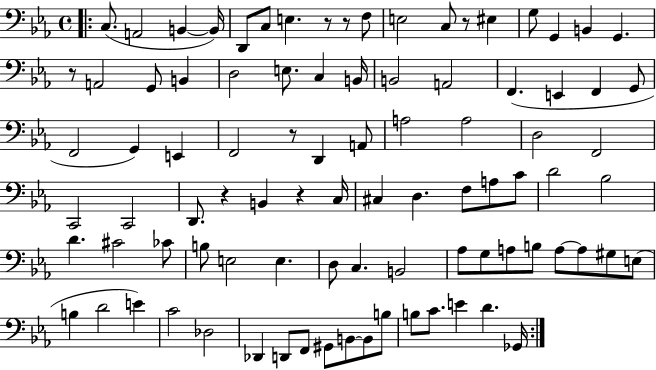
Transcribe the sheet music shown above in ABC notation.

X:1
T:
M:C
L:1/8
K:Eb clef=bass
|: (C,3/2 =A,,4 =B,,2- =B,,/2) | D,, C, =E,3 z z F, | =E,4 C, z ^E,2 | G, G,,2 =B,,2 G,,3 |
z =A,,4 G,, =B,,2 | D,4 =E,3/2 C,2 =B,,/2 | =B,,4 =A,,4 | (F,,3 =E,,2 F,,2 G,, |
F,,4 G,,2) =E,,2 | F,,4 z D,,2 =A,, | =A,4 =A,4 | D,4 F,,4 |
C,,4 C,,4 | D,,3/2 z2 =B,,2 z2 C,/2 | ^C,2 D,3 F, =A, =C | D4 B,4 |
D3 ^C4 _C | =B, =E,4 =E,3 | D, C,3 =B,,4 | A, G, =A, =B, =A,- =A, ^G, (=E, |
=B,2 D4 =E2) | C4 _D,4 | _D,,2 =D,, F,, ^G,, =B,,- =B,, =B, | =B, C3/2 =E2 D3 _G,,/2 :|